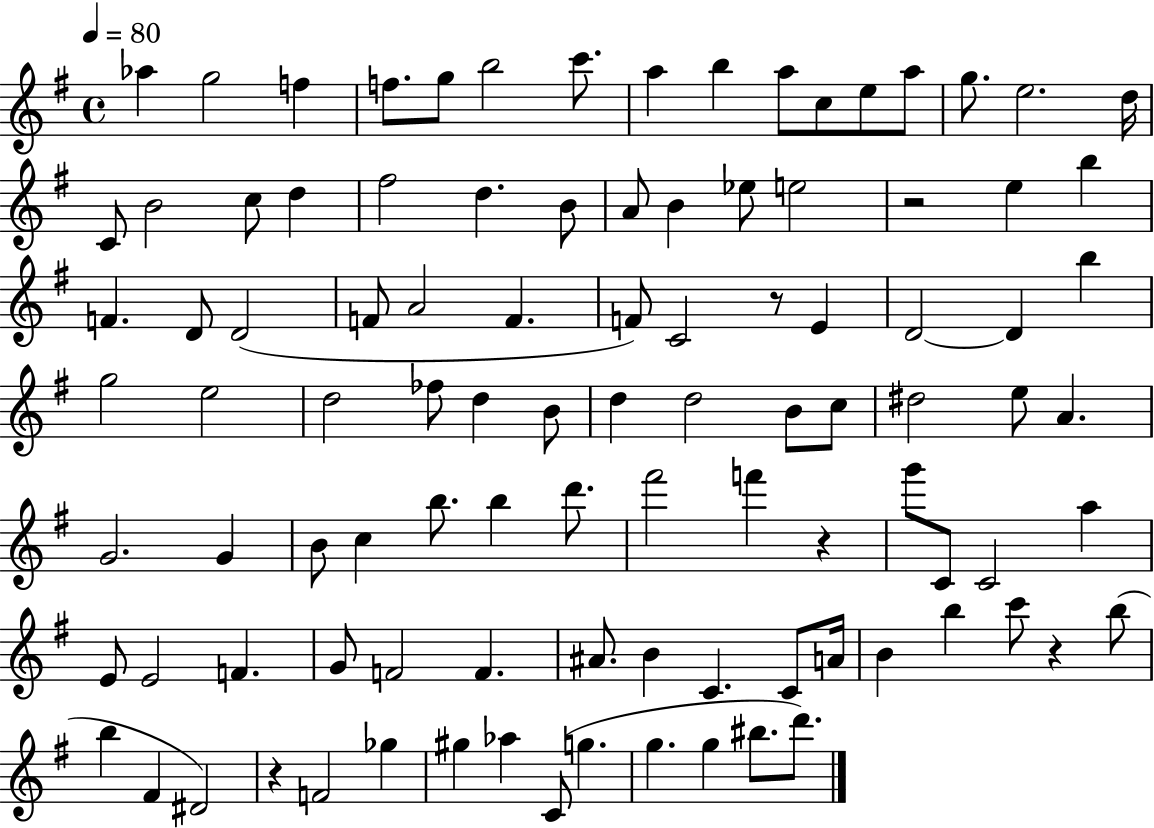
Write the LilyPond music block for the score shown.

{
  \clef treble
  \time 4/4
  \defaultTimeSignature
  \key g \major
  \tempo 4 = 80
  aes''4 g''2 f''4 | f''8. g''8 b''2 c'''8. | a''4 b''4 a''8 c''8 e''8 a''8 | g''8. e''2. d''16 | \break c'8 b'2 c''8 d''4 | fis''2 d''4. b'8 | a'8 b'4 ees''8 e''2 | r2 e''4 b''4 | \break f'4. d'8 d'2( | f'8 a'2 f'4. | f'8) c'2 r8 e'4 | d'2~ d'4 b''4 | \break g''2 e''2 | d''2 fes''8 d''4 b'8 | d''4 d''2 b'8 c''8 | dis''2 e''8 a'4. | \break g'2. g'4 | b'8 c''4 b''8. b''4 d'''8. | fis'''2 f'''4 r4 | g'''8 c'8 c'2 a''4 | \break e'8 e'2 f'4. | g'8 f'2 f'4. | ais'8. b'4 c'4. c'8 a'16 | b'4 b''4 c'''8 r4 b''8( | \break b''4 fis'4 dis'2) | r4 f'2 ges''4 | gis''4 aes''4 c'8( g''4. | g''4. g''4 bis''8. d'''8.) | \break \bar "|."
}